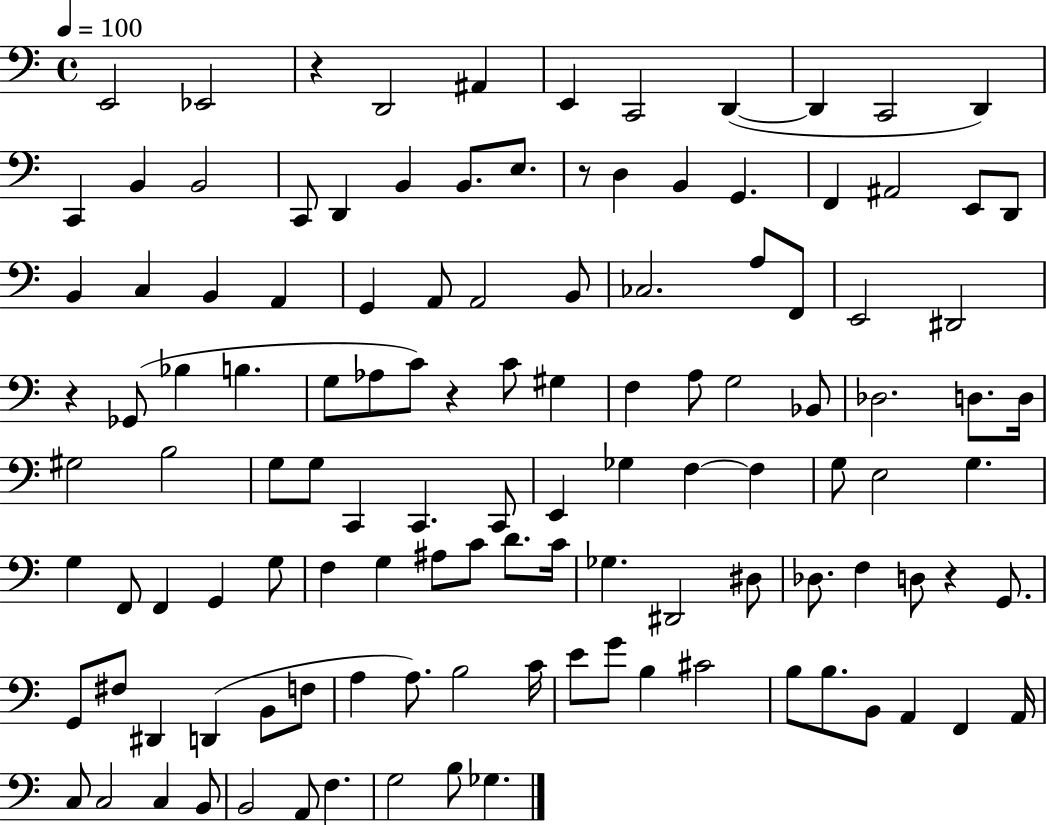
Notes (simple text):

E2/h Eb2/h R/q D2/h A#2/q E2/q C2/h D2/q D2/q C2/h D2/q C2/q B2/q B2/h C2/e D2/q B2/q B2/e. E3/e. R/e D3/q B2/q G2/q. F2/q A#2/h E2/e D2/e B2/q C3/q B2/q A2/q G2/q A2/e A2/h B2/e Cb3/h. A3/e F2/e E2/h D#2/h R/q Gb2/e Bb3/q B3/q. G3/e Ab3/e C4/e R/q C4/e G#3/q F3/q A3/e G3/h Bb2/e Db3/h. D3/e. D3/s G#3/h B3/h G3/e G3/e C2/q C2/q. C2/e E2/q Gb3/q F3/q F3/q G3/e E3/h G3/q. G3/q F2/e F2/q G2/q G3/e F3/q G3/q A#3/e C4/e D4/e. C4/s Gb3/q. D#2/h D#3/e Db3/e. F3/q D3/e R/q G2/e. G2/e F#3/e D#2/q D2/q B2/e F3/e A3/q A3/e. B3/h C4/s E4/e G4/e B3/q C#4/h B3/e B3/e. B2/e A2/q F2/q A2/s C3/e C3/h C3/q B2/e B2/h A2/e F3/q. G3/h B3/e Gb3/q.